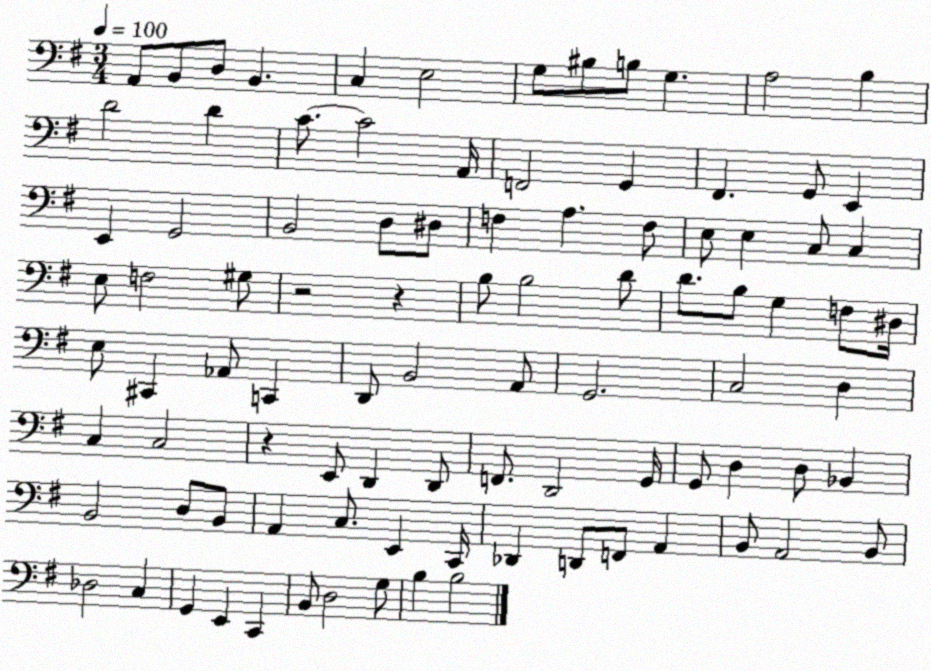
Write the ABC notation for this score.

X:1
T:
M:3/4
L:1/8
Q:1/4=100
K:G clef=bass
A,, B,, D, B,,3 | C,2 E,4 | G, ^B, =B, G,3 | A,4 B,2 |
D4 D2 | C3/2- C4 A,,/2 | =F,,4 G,,2 | F,,3 G,, E,,2 |
E,,2 G,,4 | B,,4 D, ^D, | =F,2 A,3 =F, | E, E,2 C, C,2 |
E, =F,4 ^G, | z4 z2 | B, B,4 D | D3/2 B, G,2 =F, ^D,/2 |
E, ^C,,2 _A,, =C,,2 | D,, B,,4 A,, | G,,6 | C,4 D,2 |
C,2 C,4 | z2 E,, D,,2 D,, | =F,,3/2 D,,4 G,,/2 | G,, D,2 D, _B,,2 |
B,,4 D, B,, | A,,2 C,3/2 E,,2 C,,/2 | _D,,2 =D,, =F,, A,,2 | B,, A,,4 B,, |
_D,4 C,2 | G,,2 E,,2 C,,2 | B,, D,4 G, | B,2 B,4 |]